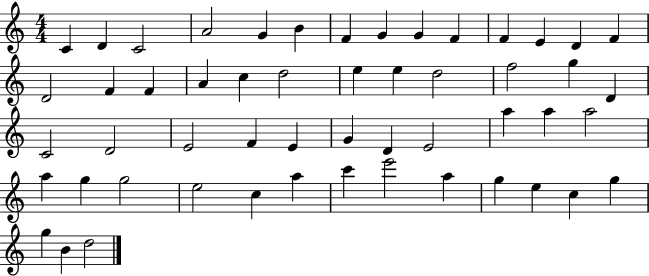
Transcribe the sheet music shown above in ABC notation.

X:1
T:
M:4/4
L:1/8
K:C
C2 D2 C4 | A4 G2 B2 | F2 G2 G2 F2 | F2 E2 D2 F2 |
D4 F2 F2 | A2 c2 d4 | e2 e2 d4 | f4 g2 D2 |
C4 D4 | E4 F2 E2 | G2 D2 E4 | a2 a2 a4 |
a2 g2 g4 | e4 c2 a2 | c'2 e'4 a2 | g2 e2 c2 g2 |
g2 B2 d4 |]